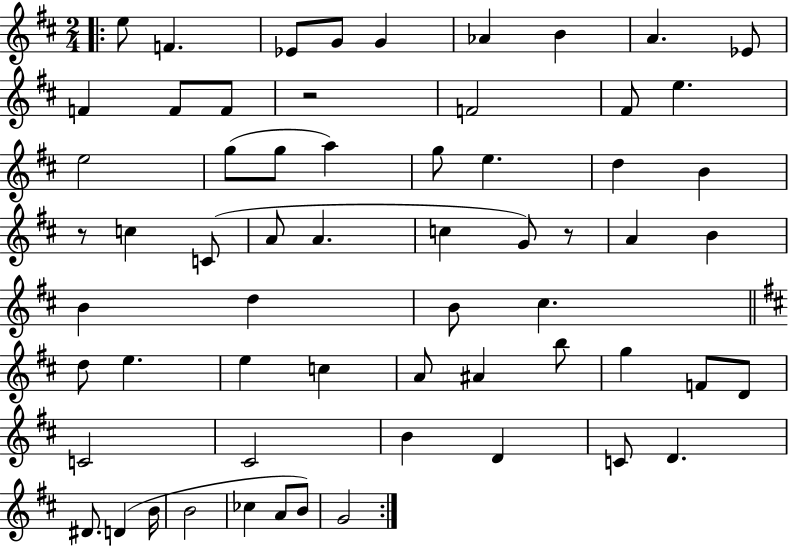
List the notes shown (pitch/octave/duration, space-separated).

E5/e F4/q. Eb4/e G4/e G4/q Ab4/q B4/q A4/q. Eb4/e F4/q F4/e F4/e R/h F4/h F#4/e E5/q. E5/h G5/e G5/e A5/q G5/e E5/q. D5/q B4/q R/e C5/q C4/e A4/e A4/q. C5/q G4/e R/e A4/q B4/q B4/q D5/q B4/e C#5/q. D5/e E5/q. E5/q C5/q A4/e A#4/q B5/e G5/q F4/e D4/e C4/h C#4/h B4/q D4/q C4/e D4/q. D#4/e. D4/q B4/s B4/h Cb5/q A4/e B4/e G4/h